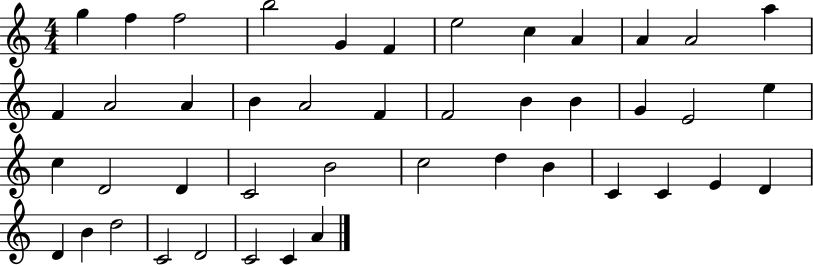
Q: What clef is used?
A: treble